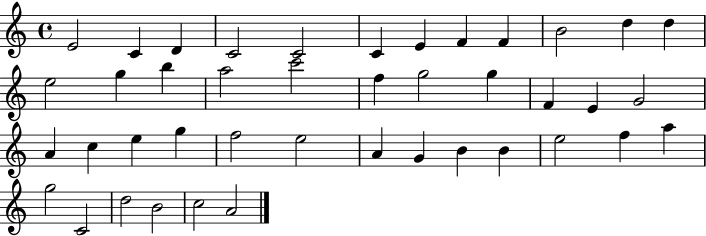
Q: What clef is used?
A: treble